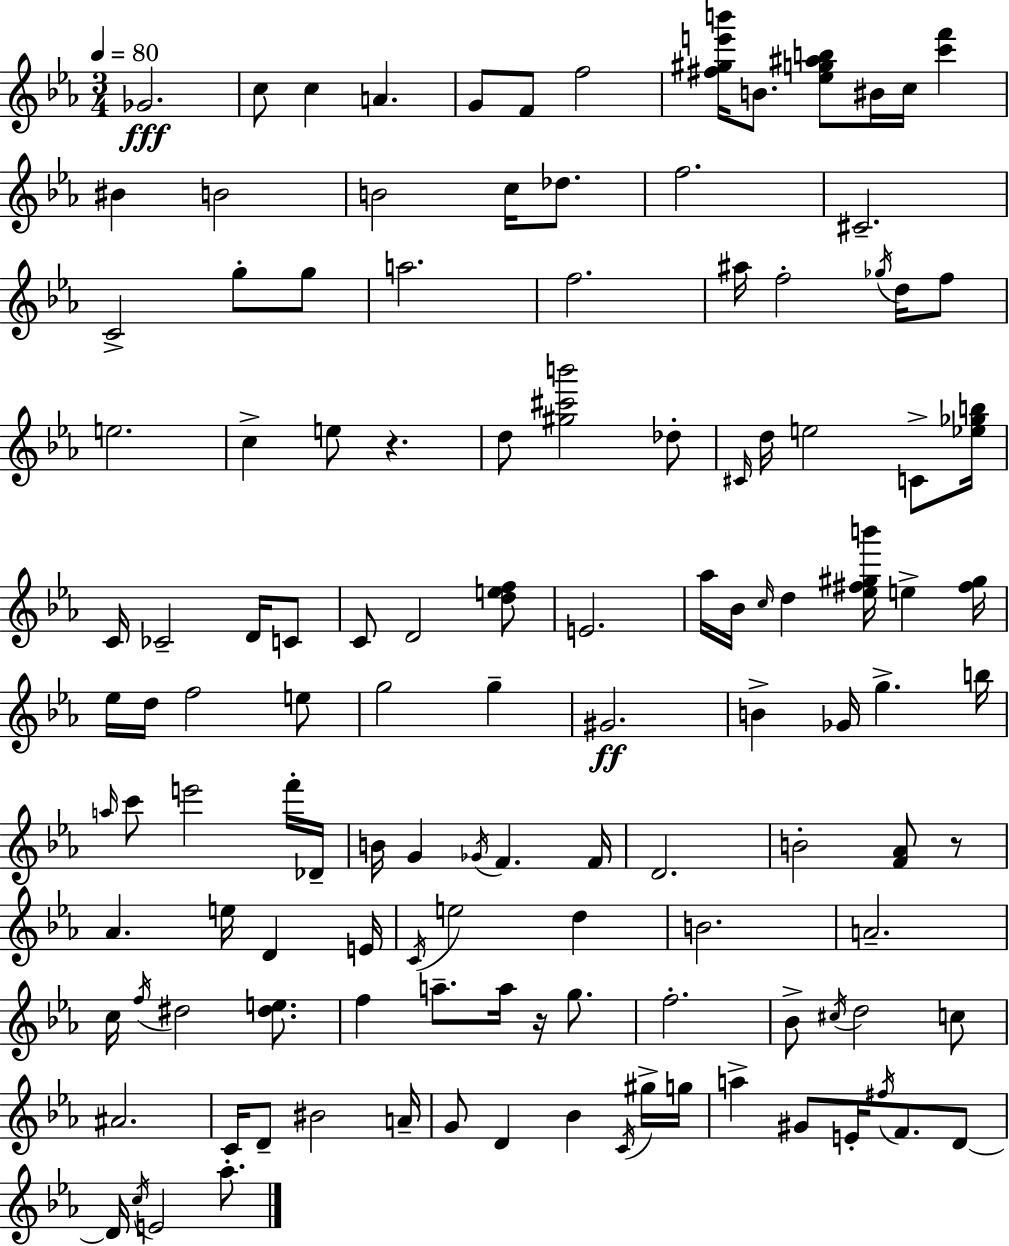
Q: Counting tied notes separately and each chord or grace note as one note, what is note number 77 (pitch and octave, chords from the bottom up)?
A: F4